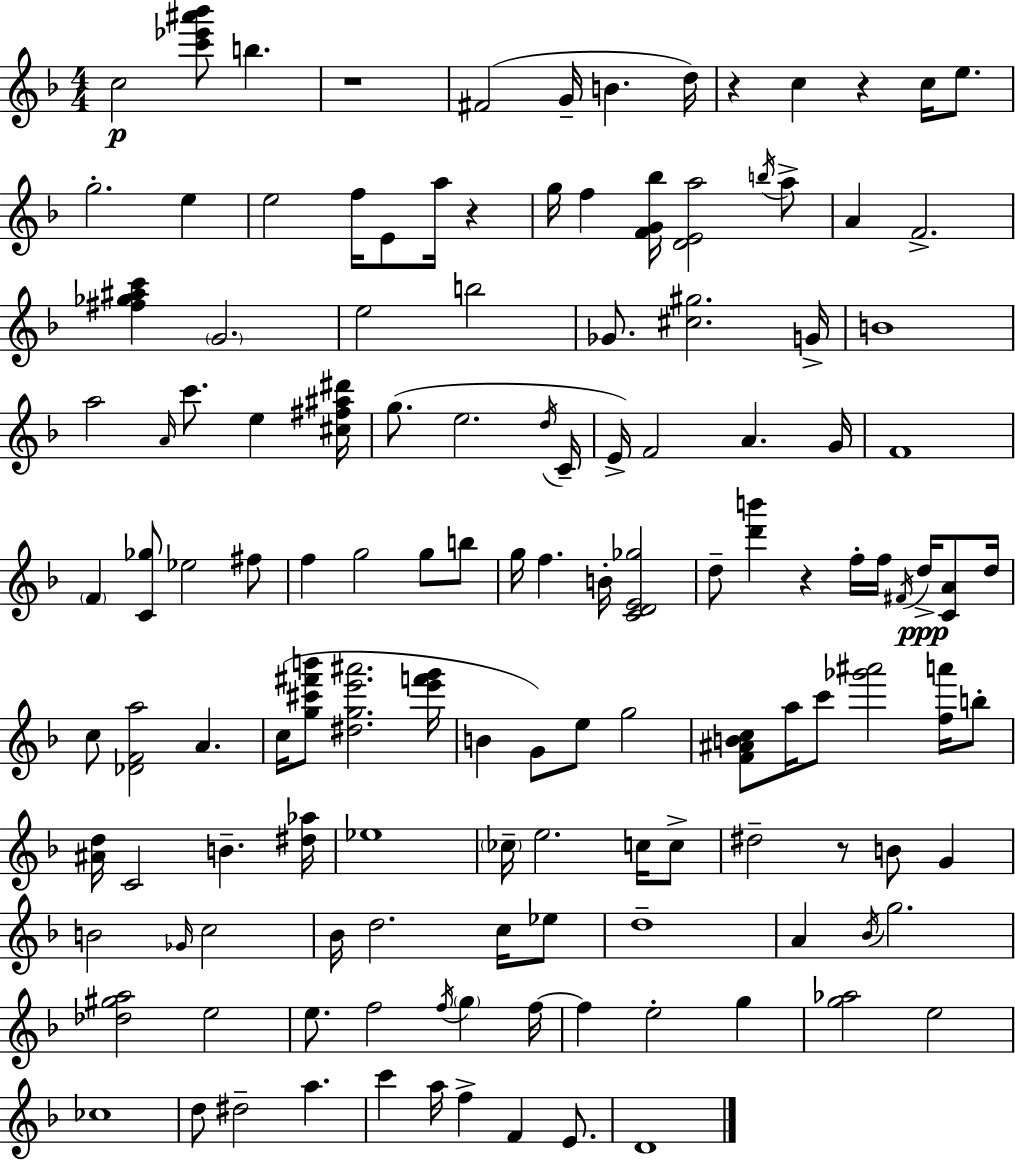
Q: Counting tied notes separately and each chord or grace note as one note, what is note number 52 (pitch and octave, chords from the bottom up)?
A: G5